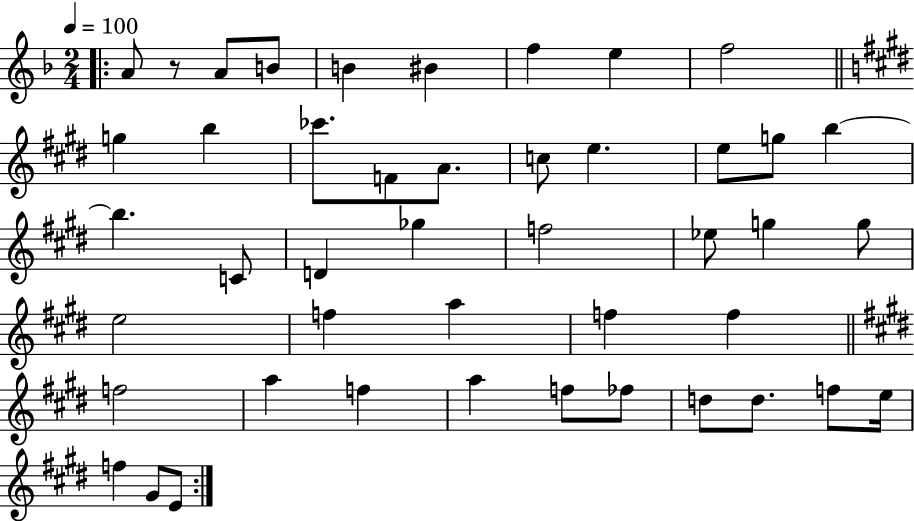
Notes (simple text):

A4/e R/e A4/e B4/e B4/q B#4/q F5/q E5/q F5/h G5/q B5/q Cb6/e. F4/e A4/e. C5/e E5/q. E5/e G5/e B5/q B5/q. C4/e D4/q Gb5/q F5/h Eb5/e G5/q G5/e E5/h F5/q A5/q F5/q F5/q F5/h A5/q F5/q A5/q F5/e Fb5/e D5/e D5/e. F5/e E5/s F5/q G#4/e E4/e